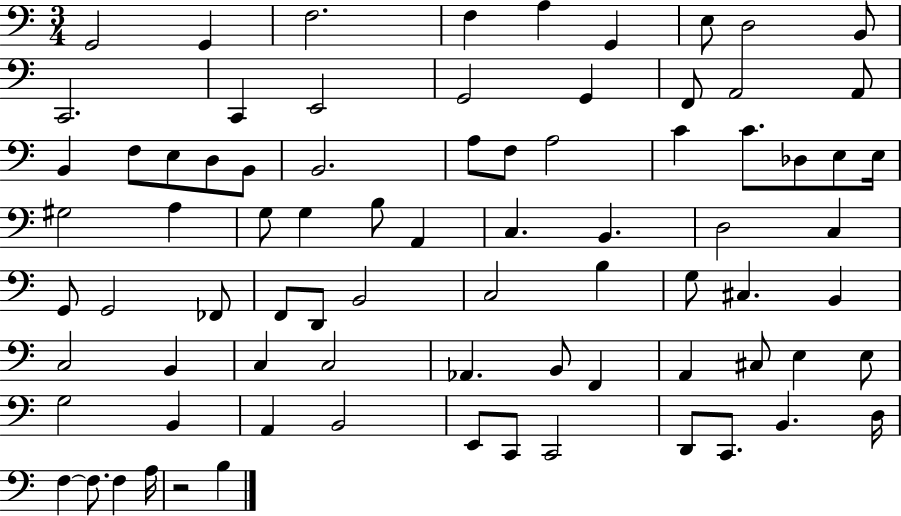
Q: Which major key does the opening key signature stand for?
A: C major